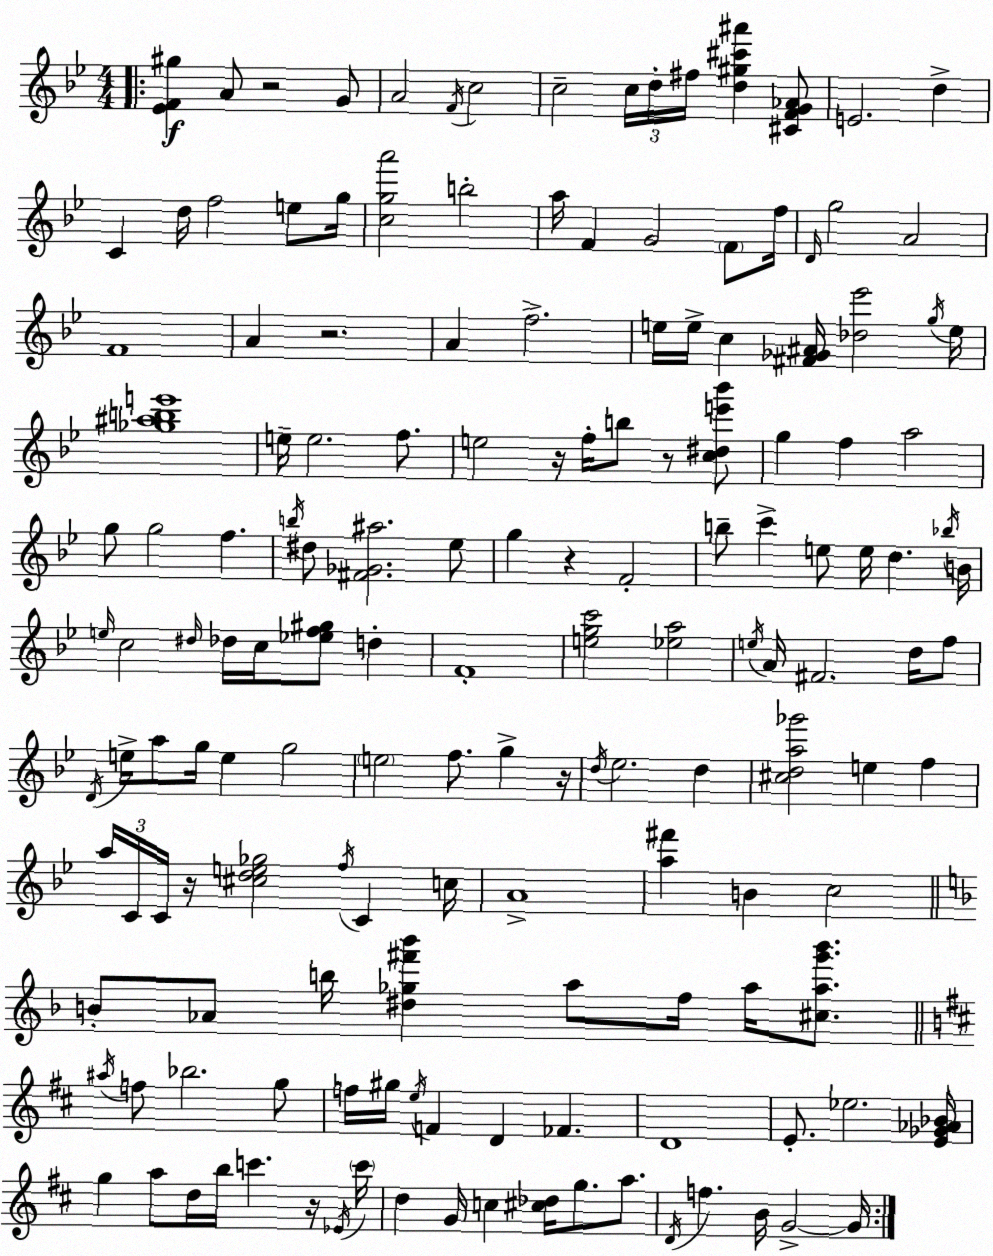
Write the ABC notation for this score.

X:1
T:
M:4/4
L:1/8
K:Gm
|: !f![EF^g]2 A z4 =G | A4 {/F/2} c4 | !tenuto!c4 (3c/2 .d/2 ^f/2 [d^g^c'^a']2 [^C=F=G_A] | =E6 !accent!d2 |
C2 d/2 f4 =e g/2 | [cga']4 .=b4 | a/2 F2 G4 F f/2 | {D/2} g4 A4 |
F8 | A2 z6 | A2 !accent!f6 | =e/2 !accent!=e/2 c2 [^F_G^A]/2 [_d_e']4 {/=g/2} =e/2 |
[_g^a=b=e']8 | !tenuto!=e/2 =e6 f3/2 | =e4 z/2 .f/2 =b z [c^d=e'_b'] | g2 f2 a4 |
g g4 f3 | {/=b/2} ^d [^F_G^a]6 e | g2 z2 .F4 | !tenuto!=b !accent!c'2 =e =e/2 d3 {/_b/2} =B/2 |
{=e/2} c4 {^d/2} _d/2 c/2 [_ef^g] .=d2 | .F8 | [=egc']4 [_ea]4 | {/=e/2} A/2 ^F6 d/2 =f |
{/D/2} !accent!=e/2 a g/2 =e2 g4 | =e4 f3/2 !accent!g2 z/2 | {/d/2} e6 d2 | [^cda_g']4 =e2 f2 |
(3a/2 C/2 C/2 z/2 [^cd=e_g]4 {/f/2} =C2 =c/2 | !accent!A8 | [a^f']2 =B2 c4 ||
K:F
.=B _A =b/2 [^d_g^f'_b']2 =a =f/2 =a/2 [^c=a=g'_b']3/2 ||
K:Bm
{/^a/2} =f _b6 g | =f/2 ^g/2 {/e/2} =F2 D2 _F3 | D8 | .E3/2 _e6 [=E_G_A_B]/2 |
g2 a d/2 b/2 =c'3 z/2 {/_E/2} =c'/2 | d2 G/2 =c2 [^c_d]/2 g3/2 a3/2 | {/D/2} =f3 B/2 !accent!G4- G/2 :|